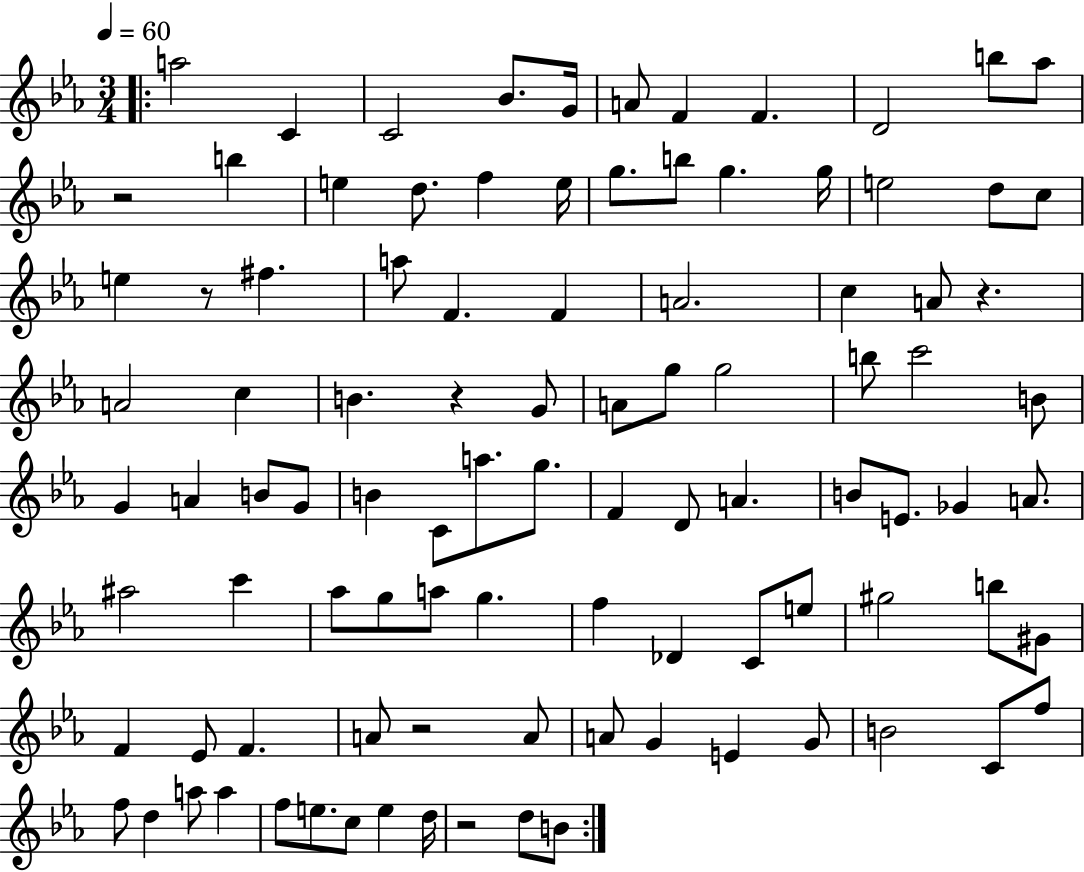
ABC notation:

X:1
T:
M:3/4
L:1/8
Q:1/4=60
K:Eb
|: =a4 C2 | C4 B3/2 G/2 | =A F2 F3 | D4 =b a |
z4 =b2 | =e2 d3/2 f2 =e/2 | g3/2 =b g3 g/2 | =e4 d c |
=e2 z ^f3 | =a F3 F2 | =A6 | c2 =A z3 |
=A4 c2 | =B3 z2 G | =A g g4 | =b c'4 =B |
G2 =A2 =B G | =B2 C =a3/2 g3/2 | F2 D =A3 | =B =E3/2 _G2 =A3/2 |
^a4 c'2 | a g =a g3 | f2 _D2 C =e | ^g4 =b ^G |
F2 E F3 | =A z4 =A | =A G2 =E2 G | =B4 C f |
f d2 =a =a2 | f =e3/2 c =e2 d/2 | z4 d =B :|